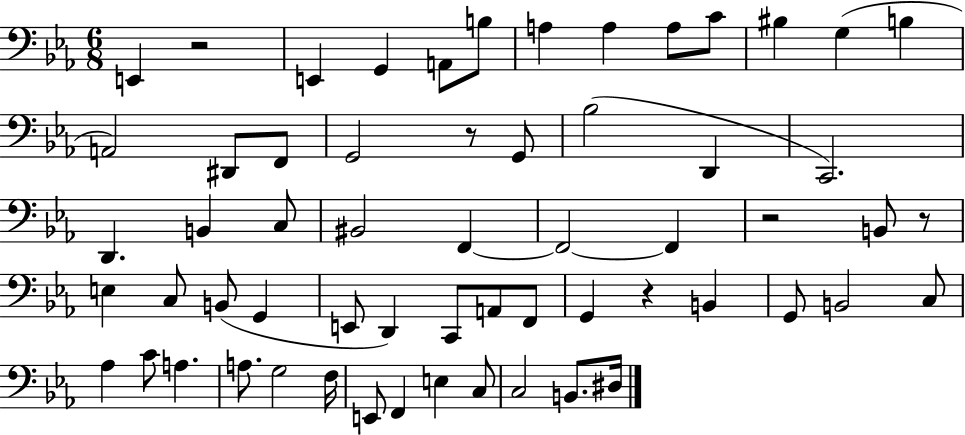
X:1
T:
M:6/8
L:1/8
K:Eb clef=bass
=E,,2 z4 | =E,,2 G,,2 =A,, =B, | =A,2 =A,2 =A, C | ^B,2 (G,2 =B,2 |
=A,,4) ^D,, F,, | G,,4 z G,, | (B,4 D,,2 | C,,6) |
D,,3 =B,,2 C, | ^B,,4 F,,2- | F,,4- F,,2 | z4 =B,, z |
=E,2 C, (=B,, G,,2 | =E,, D,,2) C,, =A,, F,, | G,,2 z2 =B,,2 | G,, =B,,4 C, |
A,2 C =A,3 | =A,3/2 G,4 F,/2 | =E,, F,,2 =E,2 C, | C,4 =B,,3/2 ^D,/2 |]